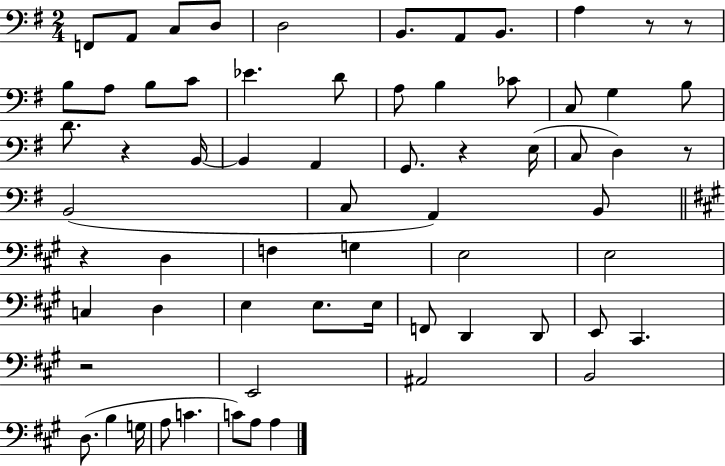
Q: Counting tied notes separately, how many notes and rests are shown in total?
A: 66